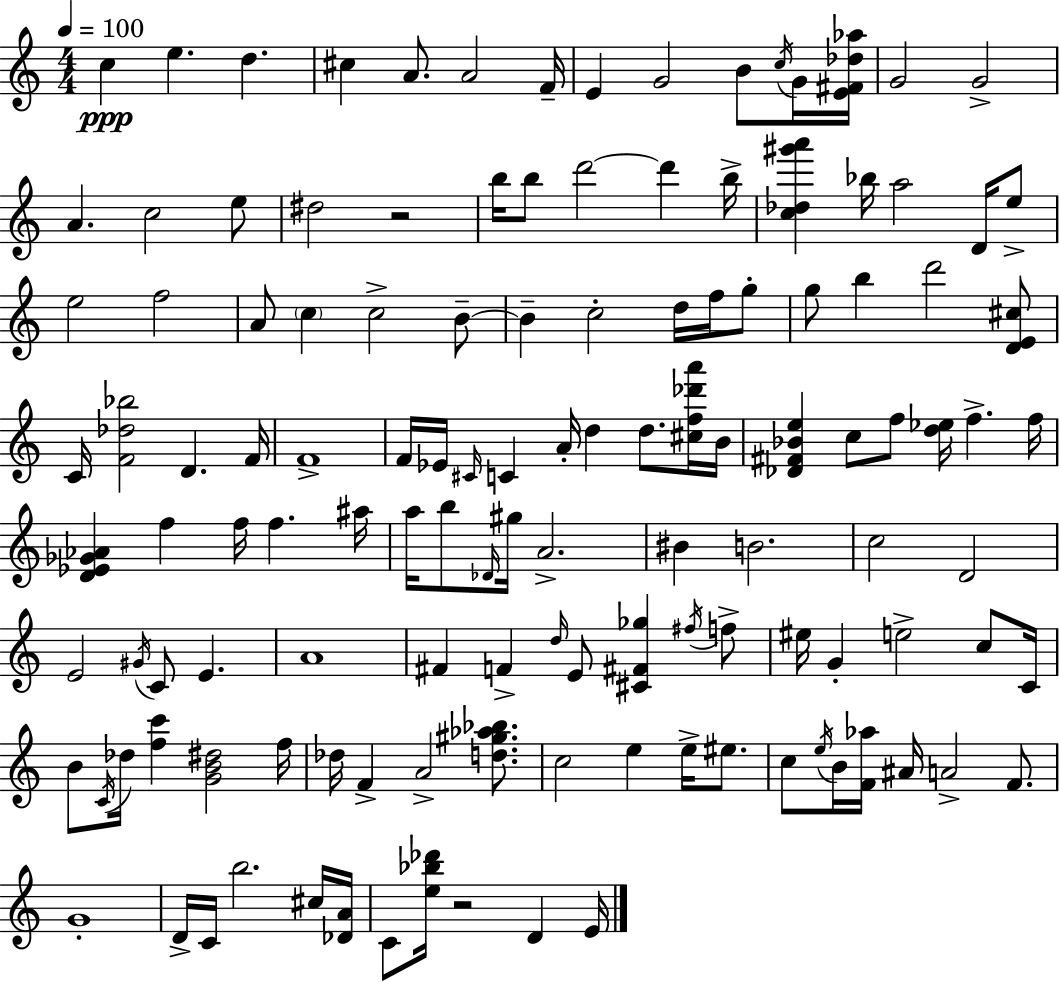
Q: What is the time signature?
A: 4/4